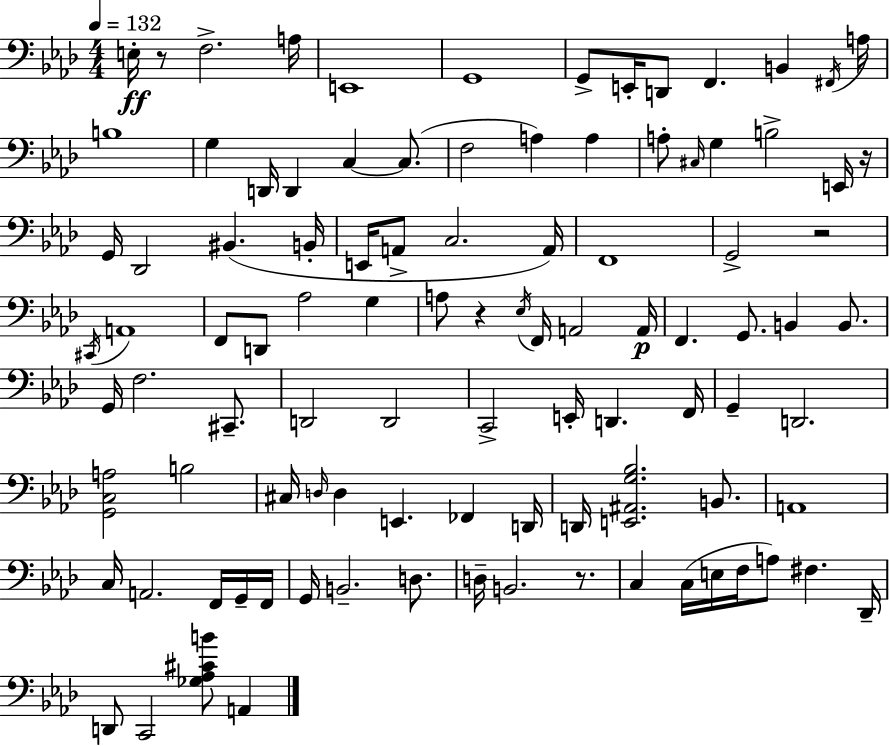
X:1
T:
M:4/4
L:1/8
Q:1/4=132
K:Ab clef=bass
!ff!.=E,/2 z !accent!F,6 =A,/2 | =E,,8 | G,,8 | !accent!G,, .=E,,/2 =D,, F,,3 =B,,2 {/^F,,/2} =A,/2 |
=B,8 | G,2 =D,,/2 =D,,2 C,2- (C,3/2 | F,4 =A,2) =A,2 | .=A, {^C,/2} G,2 !accent!=B,4 =E,,/2 z/2 |
G,,/2 D,,4 (^B,,3 .=B,,/2 | =E,,/2 !accent!=A,, C,6 =A,,/2) | F,,8 | !accent!G,,4 z4 |
{/^C,,/2} =A,,8 | F,, =D,, A,4 G,2 | =A, z2 {/E,/2} F,,/2 =A,,4 !p!=A,,/2 | F,,3 G,,3/2 =B,,2 =B,,3/2 |
G,,/2 F,6 !tenuto!^C,,3/2 | =D,,4 =D,,4 | !accent!C,,4 .=E,,/2 =D,,3 F,,/2 | !tenuto!G,,2 =D,,6 |
[G,,C,=A,]4 =B,4 | ^C,/2 {=D,/2} =D,2 =E,,3 _F,,2 =D,,/2 | =D,,/2 [=E,,^A,,G,B,]6 =B,,3/2 | =A,,8 |
C,/2 =A,,6 F,,/2 !tenuto!G,,/2 F,,/2 | G,,/2 !tenuto!=B,,6 =D,3/2 | !tenuto!=D,/2 =B,,6 z3/2 | C,2 (C,/2 =E,/2 F,/2 =A,) ^F,3 !tenuto!D,,/2 |
=D,, C,,4 [_G,A,^C=B] =A,,2 |]